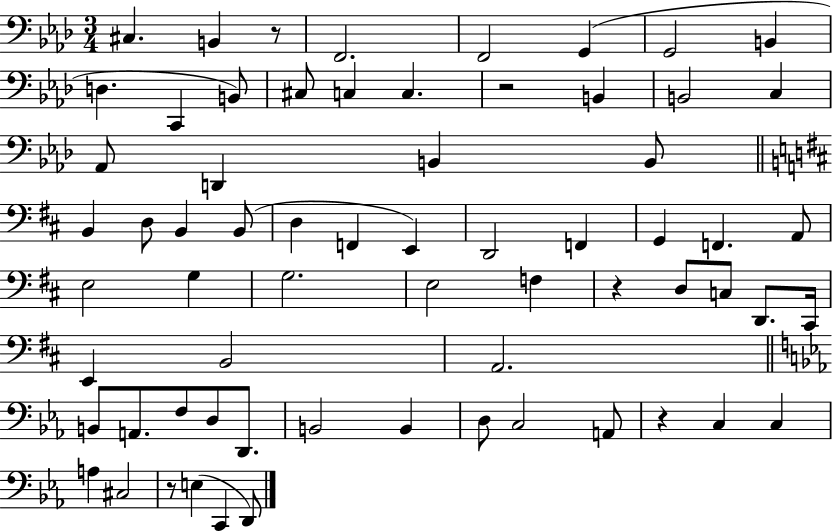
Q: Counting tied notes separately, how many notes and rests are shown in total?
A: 66